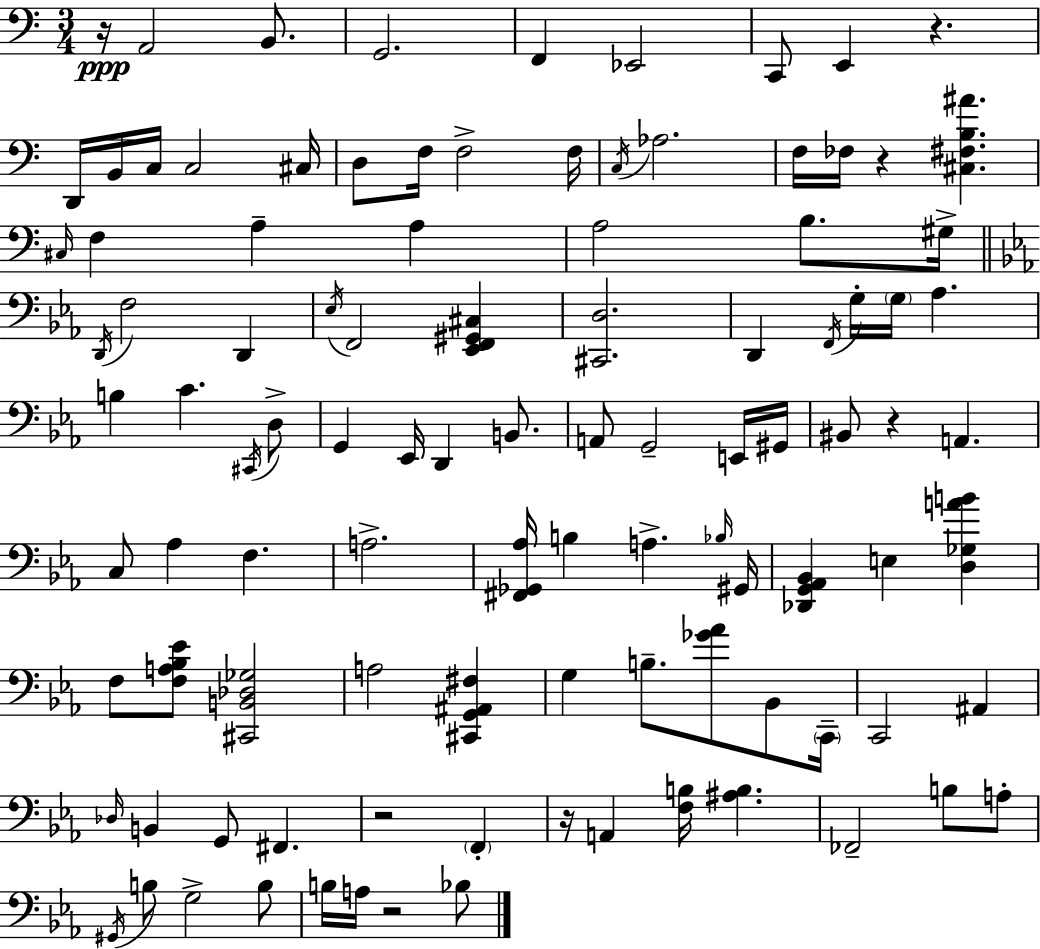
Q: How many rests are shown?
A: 7